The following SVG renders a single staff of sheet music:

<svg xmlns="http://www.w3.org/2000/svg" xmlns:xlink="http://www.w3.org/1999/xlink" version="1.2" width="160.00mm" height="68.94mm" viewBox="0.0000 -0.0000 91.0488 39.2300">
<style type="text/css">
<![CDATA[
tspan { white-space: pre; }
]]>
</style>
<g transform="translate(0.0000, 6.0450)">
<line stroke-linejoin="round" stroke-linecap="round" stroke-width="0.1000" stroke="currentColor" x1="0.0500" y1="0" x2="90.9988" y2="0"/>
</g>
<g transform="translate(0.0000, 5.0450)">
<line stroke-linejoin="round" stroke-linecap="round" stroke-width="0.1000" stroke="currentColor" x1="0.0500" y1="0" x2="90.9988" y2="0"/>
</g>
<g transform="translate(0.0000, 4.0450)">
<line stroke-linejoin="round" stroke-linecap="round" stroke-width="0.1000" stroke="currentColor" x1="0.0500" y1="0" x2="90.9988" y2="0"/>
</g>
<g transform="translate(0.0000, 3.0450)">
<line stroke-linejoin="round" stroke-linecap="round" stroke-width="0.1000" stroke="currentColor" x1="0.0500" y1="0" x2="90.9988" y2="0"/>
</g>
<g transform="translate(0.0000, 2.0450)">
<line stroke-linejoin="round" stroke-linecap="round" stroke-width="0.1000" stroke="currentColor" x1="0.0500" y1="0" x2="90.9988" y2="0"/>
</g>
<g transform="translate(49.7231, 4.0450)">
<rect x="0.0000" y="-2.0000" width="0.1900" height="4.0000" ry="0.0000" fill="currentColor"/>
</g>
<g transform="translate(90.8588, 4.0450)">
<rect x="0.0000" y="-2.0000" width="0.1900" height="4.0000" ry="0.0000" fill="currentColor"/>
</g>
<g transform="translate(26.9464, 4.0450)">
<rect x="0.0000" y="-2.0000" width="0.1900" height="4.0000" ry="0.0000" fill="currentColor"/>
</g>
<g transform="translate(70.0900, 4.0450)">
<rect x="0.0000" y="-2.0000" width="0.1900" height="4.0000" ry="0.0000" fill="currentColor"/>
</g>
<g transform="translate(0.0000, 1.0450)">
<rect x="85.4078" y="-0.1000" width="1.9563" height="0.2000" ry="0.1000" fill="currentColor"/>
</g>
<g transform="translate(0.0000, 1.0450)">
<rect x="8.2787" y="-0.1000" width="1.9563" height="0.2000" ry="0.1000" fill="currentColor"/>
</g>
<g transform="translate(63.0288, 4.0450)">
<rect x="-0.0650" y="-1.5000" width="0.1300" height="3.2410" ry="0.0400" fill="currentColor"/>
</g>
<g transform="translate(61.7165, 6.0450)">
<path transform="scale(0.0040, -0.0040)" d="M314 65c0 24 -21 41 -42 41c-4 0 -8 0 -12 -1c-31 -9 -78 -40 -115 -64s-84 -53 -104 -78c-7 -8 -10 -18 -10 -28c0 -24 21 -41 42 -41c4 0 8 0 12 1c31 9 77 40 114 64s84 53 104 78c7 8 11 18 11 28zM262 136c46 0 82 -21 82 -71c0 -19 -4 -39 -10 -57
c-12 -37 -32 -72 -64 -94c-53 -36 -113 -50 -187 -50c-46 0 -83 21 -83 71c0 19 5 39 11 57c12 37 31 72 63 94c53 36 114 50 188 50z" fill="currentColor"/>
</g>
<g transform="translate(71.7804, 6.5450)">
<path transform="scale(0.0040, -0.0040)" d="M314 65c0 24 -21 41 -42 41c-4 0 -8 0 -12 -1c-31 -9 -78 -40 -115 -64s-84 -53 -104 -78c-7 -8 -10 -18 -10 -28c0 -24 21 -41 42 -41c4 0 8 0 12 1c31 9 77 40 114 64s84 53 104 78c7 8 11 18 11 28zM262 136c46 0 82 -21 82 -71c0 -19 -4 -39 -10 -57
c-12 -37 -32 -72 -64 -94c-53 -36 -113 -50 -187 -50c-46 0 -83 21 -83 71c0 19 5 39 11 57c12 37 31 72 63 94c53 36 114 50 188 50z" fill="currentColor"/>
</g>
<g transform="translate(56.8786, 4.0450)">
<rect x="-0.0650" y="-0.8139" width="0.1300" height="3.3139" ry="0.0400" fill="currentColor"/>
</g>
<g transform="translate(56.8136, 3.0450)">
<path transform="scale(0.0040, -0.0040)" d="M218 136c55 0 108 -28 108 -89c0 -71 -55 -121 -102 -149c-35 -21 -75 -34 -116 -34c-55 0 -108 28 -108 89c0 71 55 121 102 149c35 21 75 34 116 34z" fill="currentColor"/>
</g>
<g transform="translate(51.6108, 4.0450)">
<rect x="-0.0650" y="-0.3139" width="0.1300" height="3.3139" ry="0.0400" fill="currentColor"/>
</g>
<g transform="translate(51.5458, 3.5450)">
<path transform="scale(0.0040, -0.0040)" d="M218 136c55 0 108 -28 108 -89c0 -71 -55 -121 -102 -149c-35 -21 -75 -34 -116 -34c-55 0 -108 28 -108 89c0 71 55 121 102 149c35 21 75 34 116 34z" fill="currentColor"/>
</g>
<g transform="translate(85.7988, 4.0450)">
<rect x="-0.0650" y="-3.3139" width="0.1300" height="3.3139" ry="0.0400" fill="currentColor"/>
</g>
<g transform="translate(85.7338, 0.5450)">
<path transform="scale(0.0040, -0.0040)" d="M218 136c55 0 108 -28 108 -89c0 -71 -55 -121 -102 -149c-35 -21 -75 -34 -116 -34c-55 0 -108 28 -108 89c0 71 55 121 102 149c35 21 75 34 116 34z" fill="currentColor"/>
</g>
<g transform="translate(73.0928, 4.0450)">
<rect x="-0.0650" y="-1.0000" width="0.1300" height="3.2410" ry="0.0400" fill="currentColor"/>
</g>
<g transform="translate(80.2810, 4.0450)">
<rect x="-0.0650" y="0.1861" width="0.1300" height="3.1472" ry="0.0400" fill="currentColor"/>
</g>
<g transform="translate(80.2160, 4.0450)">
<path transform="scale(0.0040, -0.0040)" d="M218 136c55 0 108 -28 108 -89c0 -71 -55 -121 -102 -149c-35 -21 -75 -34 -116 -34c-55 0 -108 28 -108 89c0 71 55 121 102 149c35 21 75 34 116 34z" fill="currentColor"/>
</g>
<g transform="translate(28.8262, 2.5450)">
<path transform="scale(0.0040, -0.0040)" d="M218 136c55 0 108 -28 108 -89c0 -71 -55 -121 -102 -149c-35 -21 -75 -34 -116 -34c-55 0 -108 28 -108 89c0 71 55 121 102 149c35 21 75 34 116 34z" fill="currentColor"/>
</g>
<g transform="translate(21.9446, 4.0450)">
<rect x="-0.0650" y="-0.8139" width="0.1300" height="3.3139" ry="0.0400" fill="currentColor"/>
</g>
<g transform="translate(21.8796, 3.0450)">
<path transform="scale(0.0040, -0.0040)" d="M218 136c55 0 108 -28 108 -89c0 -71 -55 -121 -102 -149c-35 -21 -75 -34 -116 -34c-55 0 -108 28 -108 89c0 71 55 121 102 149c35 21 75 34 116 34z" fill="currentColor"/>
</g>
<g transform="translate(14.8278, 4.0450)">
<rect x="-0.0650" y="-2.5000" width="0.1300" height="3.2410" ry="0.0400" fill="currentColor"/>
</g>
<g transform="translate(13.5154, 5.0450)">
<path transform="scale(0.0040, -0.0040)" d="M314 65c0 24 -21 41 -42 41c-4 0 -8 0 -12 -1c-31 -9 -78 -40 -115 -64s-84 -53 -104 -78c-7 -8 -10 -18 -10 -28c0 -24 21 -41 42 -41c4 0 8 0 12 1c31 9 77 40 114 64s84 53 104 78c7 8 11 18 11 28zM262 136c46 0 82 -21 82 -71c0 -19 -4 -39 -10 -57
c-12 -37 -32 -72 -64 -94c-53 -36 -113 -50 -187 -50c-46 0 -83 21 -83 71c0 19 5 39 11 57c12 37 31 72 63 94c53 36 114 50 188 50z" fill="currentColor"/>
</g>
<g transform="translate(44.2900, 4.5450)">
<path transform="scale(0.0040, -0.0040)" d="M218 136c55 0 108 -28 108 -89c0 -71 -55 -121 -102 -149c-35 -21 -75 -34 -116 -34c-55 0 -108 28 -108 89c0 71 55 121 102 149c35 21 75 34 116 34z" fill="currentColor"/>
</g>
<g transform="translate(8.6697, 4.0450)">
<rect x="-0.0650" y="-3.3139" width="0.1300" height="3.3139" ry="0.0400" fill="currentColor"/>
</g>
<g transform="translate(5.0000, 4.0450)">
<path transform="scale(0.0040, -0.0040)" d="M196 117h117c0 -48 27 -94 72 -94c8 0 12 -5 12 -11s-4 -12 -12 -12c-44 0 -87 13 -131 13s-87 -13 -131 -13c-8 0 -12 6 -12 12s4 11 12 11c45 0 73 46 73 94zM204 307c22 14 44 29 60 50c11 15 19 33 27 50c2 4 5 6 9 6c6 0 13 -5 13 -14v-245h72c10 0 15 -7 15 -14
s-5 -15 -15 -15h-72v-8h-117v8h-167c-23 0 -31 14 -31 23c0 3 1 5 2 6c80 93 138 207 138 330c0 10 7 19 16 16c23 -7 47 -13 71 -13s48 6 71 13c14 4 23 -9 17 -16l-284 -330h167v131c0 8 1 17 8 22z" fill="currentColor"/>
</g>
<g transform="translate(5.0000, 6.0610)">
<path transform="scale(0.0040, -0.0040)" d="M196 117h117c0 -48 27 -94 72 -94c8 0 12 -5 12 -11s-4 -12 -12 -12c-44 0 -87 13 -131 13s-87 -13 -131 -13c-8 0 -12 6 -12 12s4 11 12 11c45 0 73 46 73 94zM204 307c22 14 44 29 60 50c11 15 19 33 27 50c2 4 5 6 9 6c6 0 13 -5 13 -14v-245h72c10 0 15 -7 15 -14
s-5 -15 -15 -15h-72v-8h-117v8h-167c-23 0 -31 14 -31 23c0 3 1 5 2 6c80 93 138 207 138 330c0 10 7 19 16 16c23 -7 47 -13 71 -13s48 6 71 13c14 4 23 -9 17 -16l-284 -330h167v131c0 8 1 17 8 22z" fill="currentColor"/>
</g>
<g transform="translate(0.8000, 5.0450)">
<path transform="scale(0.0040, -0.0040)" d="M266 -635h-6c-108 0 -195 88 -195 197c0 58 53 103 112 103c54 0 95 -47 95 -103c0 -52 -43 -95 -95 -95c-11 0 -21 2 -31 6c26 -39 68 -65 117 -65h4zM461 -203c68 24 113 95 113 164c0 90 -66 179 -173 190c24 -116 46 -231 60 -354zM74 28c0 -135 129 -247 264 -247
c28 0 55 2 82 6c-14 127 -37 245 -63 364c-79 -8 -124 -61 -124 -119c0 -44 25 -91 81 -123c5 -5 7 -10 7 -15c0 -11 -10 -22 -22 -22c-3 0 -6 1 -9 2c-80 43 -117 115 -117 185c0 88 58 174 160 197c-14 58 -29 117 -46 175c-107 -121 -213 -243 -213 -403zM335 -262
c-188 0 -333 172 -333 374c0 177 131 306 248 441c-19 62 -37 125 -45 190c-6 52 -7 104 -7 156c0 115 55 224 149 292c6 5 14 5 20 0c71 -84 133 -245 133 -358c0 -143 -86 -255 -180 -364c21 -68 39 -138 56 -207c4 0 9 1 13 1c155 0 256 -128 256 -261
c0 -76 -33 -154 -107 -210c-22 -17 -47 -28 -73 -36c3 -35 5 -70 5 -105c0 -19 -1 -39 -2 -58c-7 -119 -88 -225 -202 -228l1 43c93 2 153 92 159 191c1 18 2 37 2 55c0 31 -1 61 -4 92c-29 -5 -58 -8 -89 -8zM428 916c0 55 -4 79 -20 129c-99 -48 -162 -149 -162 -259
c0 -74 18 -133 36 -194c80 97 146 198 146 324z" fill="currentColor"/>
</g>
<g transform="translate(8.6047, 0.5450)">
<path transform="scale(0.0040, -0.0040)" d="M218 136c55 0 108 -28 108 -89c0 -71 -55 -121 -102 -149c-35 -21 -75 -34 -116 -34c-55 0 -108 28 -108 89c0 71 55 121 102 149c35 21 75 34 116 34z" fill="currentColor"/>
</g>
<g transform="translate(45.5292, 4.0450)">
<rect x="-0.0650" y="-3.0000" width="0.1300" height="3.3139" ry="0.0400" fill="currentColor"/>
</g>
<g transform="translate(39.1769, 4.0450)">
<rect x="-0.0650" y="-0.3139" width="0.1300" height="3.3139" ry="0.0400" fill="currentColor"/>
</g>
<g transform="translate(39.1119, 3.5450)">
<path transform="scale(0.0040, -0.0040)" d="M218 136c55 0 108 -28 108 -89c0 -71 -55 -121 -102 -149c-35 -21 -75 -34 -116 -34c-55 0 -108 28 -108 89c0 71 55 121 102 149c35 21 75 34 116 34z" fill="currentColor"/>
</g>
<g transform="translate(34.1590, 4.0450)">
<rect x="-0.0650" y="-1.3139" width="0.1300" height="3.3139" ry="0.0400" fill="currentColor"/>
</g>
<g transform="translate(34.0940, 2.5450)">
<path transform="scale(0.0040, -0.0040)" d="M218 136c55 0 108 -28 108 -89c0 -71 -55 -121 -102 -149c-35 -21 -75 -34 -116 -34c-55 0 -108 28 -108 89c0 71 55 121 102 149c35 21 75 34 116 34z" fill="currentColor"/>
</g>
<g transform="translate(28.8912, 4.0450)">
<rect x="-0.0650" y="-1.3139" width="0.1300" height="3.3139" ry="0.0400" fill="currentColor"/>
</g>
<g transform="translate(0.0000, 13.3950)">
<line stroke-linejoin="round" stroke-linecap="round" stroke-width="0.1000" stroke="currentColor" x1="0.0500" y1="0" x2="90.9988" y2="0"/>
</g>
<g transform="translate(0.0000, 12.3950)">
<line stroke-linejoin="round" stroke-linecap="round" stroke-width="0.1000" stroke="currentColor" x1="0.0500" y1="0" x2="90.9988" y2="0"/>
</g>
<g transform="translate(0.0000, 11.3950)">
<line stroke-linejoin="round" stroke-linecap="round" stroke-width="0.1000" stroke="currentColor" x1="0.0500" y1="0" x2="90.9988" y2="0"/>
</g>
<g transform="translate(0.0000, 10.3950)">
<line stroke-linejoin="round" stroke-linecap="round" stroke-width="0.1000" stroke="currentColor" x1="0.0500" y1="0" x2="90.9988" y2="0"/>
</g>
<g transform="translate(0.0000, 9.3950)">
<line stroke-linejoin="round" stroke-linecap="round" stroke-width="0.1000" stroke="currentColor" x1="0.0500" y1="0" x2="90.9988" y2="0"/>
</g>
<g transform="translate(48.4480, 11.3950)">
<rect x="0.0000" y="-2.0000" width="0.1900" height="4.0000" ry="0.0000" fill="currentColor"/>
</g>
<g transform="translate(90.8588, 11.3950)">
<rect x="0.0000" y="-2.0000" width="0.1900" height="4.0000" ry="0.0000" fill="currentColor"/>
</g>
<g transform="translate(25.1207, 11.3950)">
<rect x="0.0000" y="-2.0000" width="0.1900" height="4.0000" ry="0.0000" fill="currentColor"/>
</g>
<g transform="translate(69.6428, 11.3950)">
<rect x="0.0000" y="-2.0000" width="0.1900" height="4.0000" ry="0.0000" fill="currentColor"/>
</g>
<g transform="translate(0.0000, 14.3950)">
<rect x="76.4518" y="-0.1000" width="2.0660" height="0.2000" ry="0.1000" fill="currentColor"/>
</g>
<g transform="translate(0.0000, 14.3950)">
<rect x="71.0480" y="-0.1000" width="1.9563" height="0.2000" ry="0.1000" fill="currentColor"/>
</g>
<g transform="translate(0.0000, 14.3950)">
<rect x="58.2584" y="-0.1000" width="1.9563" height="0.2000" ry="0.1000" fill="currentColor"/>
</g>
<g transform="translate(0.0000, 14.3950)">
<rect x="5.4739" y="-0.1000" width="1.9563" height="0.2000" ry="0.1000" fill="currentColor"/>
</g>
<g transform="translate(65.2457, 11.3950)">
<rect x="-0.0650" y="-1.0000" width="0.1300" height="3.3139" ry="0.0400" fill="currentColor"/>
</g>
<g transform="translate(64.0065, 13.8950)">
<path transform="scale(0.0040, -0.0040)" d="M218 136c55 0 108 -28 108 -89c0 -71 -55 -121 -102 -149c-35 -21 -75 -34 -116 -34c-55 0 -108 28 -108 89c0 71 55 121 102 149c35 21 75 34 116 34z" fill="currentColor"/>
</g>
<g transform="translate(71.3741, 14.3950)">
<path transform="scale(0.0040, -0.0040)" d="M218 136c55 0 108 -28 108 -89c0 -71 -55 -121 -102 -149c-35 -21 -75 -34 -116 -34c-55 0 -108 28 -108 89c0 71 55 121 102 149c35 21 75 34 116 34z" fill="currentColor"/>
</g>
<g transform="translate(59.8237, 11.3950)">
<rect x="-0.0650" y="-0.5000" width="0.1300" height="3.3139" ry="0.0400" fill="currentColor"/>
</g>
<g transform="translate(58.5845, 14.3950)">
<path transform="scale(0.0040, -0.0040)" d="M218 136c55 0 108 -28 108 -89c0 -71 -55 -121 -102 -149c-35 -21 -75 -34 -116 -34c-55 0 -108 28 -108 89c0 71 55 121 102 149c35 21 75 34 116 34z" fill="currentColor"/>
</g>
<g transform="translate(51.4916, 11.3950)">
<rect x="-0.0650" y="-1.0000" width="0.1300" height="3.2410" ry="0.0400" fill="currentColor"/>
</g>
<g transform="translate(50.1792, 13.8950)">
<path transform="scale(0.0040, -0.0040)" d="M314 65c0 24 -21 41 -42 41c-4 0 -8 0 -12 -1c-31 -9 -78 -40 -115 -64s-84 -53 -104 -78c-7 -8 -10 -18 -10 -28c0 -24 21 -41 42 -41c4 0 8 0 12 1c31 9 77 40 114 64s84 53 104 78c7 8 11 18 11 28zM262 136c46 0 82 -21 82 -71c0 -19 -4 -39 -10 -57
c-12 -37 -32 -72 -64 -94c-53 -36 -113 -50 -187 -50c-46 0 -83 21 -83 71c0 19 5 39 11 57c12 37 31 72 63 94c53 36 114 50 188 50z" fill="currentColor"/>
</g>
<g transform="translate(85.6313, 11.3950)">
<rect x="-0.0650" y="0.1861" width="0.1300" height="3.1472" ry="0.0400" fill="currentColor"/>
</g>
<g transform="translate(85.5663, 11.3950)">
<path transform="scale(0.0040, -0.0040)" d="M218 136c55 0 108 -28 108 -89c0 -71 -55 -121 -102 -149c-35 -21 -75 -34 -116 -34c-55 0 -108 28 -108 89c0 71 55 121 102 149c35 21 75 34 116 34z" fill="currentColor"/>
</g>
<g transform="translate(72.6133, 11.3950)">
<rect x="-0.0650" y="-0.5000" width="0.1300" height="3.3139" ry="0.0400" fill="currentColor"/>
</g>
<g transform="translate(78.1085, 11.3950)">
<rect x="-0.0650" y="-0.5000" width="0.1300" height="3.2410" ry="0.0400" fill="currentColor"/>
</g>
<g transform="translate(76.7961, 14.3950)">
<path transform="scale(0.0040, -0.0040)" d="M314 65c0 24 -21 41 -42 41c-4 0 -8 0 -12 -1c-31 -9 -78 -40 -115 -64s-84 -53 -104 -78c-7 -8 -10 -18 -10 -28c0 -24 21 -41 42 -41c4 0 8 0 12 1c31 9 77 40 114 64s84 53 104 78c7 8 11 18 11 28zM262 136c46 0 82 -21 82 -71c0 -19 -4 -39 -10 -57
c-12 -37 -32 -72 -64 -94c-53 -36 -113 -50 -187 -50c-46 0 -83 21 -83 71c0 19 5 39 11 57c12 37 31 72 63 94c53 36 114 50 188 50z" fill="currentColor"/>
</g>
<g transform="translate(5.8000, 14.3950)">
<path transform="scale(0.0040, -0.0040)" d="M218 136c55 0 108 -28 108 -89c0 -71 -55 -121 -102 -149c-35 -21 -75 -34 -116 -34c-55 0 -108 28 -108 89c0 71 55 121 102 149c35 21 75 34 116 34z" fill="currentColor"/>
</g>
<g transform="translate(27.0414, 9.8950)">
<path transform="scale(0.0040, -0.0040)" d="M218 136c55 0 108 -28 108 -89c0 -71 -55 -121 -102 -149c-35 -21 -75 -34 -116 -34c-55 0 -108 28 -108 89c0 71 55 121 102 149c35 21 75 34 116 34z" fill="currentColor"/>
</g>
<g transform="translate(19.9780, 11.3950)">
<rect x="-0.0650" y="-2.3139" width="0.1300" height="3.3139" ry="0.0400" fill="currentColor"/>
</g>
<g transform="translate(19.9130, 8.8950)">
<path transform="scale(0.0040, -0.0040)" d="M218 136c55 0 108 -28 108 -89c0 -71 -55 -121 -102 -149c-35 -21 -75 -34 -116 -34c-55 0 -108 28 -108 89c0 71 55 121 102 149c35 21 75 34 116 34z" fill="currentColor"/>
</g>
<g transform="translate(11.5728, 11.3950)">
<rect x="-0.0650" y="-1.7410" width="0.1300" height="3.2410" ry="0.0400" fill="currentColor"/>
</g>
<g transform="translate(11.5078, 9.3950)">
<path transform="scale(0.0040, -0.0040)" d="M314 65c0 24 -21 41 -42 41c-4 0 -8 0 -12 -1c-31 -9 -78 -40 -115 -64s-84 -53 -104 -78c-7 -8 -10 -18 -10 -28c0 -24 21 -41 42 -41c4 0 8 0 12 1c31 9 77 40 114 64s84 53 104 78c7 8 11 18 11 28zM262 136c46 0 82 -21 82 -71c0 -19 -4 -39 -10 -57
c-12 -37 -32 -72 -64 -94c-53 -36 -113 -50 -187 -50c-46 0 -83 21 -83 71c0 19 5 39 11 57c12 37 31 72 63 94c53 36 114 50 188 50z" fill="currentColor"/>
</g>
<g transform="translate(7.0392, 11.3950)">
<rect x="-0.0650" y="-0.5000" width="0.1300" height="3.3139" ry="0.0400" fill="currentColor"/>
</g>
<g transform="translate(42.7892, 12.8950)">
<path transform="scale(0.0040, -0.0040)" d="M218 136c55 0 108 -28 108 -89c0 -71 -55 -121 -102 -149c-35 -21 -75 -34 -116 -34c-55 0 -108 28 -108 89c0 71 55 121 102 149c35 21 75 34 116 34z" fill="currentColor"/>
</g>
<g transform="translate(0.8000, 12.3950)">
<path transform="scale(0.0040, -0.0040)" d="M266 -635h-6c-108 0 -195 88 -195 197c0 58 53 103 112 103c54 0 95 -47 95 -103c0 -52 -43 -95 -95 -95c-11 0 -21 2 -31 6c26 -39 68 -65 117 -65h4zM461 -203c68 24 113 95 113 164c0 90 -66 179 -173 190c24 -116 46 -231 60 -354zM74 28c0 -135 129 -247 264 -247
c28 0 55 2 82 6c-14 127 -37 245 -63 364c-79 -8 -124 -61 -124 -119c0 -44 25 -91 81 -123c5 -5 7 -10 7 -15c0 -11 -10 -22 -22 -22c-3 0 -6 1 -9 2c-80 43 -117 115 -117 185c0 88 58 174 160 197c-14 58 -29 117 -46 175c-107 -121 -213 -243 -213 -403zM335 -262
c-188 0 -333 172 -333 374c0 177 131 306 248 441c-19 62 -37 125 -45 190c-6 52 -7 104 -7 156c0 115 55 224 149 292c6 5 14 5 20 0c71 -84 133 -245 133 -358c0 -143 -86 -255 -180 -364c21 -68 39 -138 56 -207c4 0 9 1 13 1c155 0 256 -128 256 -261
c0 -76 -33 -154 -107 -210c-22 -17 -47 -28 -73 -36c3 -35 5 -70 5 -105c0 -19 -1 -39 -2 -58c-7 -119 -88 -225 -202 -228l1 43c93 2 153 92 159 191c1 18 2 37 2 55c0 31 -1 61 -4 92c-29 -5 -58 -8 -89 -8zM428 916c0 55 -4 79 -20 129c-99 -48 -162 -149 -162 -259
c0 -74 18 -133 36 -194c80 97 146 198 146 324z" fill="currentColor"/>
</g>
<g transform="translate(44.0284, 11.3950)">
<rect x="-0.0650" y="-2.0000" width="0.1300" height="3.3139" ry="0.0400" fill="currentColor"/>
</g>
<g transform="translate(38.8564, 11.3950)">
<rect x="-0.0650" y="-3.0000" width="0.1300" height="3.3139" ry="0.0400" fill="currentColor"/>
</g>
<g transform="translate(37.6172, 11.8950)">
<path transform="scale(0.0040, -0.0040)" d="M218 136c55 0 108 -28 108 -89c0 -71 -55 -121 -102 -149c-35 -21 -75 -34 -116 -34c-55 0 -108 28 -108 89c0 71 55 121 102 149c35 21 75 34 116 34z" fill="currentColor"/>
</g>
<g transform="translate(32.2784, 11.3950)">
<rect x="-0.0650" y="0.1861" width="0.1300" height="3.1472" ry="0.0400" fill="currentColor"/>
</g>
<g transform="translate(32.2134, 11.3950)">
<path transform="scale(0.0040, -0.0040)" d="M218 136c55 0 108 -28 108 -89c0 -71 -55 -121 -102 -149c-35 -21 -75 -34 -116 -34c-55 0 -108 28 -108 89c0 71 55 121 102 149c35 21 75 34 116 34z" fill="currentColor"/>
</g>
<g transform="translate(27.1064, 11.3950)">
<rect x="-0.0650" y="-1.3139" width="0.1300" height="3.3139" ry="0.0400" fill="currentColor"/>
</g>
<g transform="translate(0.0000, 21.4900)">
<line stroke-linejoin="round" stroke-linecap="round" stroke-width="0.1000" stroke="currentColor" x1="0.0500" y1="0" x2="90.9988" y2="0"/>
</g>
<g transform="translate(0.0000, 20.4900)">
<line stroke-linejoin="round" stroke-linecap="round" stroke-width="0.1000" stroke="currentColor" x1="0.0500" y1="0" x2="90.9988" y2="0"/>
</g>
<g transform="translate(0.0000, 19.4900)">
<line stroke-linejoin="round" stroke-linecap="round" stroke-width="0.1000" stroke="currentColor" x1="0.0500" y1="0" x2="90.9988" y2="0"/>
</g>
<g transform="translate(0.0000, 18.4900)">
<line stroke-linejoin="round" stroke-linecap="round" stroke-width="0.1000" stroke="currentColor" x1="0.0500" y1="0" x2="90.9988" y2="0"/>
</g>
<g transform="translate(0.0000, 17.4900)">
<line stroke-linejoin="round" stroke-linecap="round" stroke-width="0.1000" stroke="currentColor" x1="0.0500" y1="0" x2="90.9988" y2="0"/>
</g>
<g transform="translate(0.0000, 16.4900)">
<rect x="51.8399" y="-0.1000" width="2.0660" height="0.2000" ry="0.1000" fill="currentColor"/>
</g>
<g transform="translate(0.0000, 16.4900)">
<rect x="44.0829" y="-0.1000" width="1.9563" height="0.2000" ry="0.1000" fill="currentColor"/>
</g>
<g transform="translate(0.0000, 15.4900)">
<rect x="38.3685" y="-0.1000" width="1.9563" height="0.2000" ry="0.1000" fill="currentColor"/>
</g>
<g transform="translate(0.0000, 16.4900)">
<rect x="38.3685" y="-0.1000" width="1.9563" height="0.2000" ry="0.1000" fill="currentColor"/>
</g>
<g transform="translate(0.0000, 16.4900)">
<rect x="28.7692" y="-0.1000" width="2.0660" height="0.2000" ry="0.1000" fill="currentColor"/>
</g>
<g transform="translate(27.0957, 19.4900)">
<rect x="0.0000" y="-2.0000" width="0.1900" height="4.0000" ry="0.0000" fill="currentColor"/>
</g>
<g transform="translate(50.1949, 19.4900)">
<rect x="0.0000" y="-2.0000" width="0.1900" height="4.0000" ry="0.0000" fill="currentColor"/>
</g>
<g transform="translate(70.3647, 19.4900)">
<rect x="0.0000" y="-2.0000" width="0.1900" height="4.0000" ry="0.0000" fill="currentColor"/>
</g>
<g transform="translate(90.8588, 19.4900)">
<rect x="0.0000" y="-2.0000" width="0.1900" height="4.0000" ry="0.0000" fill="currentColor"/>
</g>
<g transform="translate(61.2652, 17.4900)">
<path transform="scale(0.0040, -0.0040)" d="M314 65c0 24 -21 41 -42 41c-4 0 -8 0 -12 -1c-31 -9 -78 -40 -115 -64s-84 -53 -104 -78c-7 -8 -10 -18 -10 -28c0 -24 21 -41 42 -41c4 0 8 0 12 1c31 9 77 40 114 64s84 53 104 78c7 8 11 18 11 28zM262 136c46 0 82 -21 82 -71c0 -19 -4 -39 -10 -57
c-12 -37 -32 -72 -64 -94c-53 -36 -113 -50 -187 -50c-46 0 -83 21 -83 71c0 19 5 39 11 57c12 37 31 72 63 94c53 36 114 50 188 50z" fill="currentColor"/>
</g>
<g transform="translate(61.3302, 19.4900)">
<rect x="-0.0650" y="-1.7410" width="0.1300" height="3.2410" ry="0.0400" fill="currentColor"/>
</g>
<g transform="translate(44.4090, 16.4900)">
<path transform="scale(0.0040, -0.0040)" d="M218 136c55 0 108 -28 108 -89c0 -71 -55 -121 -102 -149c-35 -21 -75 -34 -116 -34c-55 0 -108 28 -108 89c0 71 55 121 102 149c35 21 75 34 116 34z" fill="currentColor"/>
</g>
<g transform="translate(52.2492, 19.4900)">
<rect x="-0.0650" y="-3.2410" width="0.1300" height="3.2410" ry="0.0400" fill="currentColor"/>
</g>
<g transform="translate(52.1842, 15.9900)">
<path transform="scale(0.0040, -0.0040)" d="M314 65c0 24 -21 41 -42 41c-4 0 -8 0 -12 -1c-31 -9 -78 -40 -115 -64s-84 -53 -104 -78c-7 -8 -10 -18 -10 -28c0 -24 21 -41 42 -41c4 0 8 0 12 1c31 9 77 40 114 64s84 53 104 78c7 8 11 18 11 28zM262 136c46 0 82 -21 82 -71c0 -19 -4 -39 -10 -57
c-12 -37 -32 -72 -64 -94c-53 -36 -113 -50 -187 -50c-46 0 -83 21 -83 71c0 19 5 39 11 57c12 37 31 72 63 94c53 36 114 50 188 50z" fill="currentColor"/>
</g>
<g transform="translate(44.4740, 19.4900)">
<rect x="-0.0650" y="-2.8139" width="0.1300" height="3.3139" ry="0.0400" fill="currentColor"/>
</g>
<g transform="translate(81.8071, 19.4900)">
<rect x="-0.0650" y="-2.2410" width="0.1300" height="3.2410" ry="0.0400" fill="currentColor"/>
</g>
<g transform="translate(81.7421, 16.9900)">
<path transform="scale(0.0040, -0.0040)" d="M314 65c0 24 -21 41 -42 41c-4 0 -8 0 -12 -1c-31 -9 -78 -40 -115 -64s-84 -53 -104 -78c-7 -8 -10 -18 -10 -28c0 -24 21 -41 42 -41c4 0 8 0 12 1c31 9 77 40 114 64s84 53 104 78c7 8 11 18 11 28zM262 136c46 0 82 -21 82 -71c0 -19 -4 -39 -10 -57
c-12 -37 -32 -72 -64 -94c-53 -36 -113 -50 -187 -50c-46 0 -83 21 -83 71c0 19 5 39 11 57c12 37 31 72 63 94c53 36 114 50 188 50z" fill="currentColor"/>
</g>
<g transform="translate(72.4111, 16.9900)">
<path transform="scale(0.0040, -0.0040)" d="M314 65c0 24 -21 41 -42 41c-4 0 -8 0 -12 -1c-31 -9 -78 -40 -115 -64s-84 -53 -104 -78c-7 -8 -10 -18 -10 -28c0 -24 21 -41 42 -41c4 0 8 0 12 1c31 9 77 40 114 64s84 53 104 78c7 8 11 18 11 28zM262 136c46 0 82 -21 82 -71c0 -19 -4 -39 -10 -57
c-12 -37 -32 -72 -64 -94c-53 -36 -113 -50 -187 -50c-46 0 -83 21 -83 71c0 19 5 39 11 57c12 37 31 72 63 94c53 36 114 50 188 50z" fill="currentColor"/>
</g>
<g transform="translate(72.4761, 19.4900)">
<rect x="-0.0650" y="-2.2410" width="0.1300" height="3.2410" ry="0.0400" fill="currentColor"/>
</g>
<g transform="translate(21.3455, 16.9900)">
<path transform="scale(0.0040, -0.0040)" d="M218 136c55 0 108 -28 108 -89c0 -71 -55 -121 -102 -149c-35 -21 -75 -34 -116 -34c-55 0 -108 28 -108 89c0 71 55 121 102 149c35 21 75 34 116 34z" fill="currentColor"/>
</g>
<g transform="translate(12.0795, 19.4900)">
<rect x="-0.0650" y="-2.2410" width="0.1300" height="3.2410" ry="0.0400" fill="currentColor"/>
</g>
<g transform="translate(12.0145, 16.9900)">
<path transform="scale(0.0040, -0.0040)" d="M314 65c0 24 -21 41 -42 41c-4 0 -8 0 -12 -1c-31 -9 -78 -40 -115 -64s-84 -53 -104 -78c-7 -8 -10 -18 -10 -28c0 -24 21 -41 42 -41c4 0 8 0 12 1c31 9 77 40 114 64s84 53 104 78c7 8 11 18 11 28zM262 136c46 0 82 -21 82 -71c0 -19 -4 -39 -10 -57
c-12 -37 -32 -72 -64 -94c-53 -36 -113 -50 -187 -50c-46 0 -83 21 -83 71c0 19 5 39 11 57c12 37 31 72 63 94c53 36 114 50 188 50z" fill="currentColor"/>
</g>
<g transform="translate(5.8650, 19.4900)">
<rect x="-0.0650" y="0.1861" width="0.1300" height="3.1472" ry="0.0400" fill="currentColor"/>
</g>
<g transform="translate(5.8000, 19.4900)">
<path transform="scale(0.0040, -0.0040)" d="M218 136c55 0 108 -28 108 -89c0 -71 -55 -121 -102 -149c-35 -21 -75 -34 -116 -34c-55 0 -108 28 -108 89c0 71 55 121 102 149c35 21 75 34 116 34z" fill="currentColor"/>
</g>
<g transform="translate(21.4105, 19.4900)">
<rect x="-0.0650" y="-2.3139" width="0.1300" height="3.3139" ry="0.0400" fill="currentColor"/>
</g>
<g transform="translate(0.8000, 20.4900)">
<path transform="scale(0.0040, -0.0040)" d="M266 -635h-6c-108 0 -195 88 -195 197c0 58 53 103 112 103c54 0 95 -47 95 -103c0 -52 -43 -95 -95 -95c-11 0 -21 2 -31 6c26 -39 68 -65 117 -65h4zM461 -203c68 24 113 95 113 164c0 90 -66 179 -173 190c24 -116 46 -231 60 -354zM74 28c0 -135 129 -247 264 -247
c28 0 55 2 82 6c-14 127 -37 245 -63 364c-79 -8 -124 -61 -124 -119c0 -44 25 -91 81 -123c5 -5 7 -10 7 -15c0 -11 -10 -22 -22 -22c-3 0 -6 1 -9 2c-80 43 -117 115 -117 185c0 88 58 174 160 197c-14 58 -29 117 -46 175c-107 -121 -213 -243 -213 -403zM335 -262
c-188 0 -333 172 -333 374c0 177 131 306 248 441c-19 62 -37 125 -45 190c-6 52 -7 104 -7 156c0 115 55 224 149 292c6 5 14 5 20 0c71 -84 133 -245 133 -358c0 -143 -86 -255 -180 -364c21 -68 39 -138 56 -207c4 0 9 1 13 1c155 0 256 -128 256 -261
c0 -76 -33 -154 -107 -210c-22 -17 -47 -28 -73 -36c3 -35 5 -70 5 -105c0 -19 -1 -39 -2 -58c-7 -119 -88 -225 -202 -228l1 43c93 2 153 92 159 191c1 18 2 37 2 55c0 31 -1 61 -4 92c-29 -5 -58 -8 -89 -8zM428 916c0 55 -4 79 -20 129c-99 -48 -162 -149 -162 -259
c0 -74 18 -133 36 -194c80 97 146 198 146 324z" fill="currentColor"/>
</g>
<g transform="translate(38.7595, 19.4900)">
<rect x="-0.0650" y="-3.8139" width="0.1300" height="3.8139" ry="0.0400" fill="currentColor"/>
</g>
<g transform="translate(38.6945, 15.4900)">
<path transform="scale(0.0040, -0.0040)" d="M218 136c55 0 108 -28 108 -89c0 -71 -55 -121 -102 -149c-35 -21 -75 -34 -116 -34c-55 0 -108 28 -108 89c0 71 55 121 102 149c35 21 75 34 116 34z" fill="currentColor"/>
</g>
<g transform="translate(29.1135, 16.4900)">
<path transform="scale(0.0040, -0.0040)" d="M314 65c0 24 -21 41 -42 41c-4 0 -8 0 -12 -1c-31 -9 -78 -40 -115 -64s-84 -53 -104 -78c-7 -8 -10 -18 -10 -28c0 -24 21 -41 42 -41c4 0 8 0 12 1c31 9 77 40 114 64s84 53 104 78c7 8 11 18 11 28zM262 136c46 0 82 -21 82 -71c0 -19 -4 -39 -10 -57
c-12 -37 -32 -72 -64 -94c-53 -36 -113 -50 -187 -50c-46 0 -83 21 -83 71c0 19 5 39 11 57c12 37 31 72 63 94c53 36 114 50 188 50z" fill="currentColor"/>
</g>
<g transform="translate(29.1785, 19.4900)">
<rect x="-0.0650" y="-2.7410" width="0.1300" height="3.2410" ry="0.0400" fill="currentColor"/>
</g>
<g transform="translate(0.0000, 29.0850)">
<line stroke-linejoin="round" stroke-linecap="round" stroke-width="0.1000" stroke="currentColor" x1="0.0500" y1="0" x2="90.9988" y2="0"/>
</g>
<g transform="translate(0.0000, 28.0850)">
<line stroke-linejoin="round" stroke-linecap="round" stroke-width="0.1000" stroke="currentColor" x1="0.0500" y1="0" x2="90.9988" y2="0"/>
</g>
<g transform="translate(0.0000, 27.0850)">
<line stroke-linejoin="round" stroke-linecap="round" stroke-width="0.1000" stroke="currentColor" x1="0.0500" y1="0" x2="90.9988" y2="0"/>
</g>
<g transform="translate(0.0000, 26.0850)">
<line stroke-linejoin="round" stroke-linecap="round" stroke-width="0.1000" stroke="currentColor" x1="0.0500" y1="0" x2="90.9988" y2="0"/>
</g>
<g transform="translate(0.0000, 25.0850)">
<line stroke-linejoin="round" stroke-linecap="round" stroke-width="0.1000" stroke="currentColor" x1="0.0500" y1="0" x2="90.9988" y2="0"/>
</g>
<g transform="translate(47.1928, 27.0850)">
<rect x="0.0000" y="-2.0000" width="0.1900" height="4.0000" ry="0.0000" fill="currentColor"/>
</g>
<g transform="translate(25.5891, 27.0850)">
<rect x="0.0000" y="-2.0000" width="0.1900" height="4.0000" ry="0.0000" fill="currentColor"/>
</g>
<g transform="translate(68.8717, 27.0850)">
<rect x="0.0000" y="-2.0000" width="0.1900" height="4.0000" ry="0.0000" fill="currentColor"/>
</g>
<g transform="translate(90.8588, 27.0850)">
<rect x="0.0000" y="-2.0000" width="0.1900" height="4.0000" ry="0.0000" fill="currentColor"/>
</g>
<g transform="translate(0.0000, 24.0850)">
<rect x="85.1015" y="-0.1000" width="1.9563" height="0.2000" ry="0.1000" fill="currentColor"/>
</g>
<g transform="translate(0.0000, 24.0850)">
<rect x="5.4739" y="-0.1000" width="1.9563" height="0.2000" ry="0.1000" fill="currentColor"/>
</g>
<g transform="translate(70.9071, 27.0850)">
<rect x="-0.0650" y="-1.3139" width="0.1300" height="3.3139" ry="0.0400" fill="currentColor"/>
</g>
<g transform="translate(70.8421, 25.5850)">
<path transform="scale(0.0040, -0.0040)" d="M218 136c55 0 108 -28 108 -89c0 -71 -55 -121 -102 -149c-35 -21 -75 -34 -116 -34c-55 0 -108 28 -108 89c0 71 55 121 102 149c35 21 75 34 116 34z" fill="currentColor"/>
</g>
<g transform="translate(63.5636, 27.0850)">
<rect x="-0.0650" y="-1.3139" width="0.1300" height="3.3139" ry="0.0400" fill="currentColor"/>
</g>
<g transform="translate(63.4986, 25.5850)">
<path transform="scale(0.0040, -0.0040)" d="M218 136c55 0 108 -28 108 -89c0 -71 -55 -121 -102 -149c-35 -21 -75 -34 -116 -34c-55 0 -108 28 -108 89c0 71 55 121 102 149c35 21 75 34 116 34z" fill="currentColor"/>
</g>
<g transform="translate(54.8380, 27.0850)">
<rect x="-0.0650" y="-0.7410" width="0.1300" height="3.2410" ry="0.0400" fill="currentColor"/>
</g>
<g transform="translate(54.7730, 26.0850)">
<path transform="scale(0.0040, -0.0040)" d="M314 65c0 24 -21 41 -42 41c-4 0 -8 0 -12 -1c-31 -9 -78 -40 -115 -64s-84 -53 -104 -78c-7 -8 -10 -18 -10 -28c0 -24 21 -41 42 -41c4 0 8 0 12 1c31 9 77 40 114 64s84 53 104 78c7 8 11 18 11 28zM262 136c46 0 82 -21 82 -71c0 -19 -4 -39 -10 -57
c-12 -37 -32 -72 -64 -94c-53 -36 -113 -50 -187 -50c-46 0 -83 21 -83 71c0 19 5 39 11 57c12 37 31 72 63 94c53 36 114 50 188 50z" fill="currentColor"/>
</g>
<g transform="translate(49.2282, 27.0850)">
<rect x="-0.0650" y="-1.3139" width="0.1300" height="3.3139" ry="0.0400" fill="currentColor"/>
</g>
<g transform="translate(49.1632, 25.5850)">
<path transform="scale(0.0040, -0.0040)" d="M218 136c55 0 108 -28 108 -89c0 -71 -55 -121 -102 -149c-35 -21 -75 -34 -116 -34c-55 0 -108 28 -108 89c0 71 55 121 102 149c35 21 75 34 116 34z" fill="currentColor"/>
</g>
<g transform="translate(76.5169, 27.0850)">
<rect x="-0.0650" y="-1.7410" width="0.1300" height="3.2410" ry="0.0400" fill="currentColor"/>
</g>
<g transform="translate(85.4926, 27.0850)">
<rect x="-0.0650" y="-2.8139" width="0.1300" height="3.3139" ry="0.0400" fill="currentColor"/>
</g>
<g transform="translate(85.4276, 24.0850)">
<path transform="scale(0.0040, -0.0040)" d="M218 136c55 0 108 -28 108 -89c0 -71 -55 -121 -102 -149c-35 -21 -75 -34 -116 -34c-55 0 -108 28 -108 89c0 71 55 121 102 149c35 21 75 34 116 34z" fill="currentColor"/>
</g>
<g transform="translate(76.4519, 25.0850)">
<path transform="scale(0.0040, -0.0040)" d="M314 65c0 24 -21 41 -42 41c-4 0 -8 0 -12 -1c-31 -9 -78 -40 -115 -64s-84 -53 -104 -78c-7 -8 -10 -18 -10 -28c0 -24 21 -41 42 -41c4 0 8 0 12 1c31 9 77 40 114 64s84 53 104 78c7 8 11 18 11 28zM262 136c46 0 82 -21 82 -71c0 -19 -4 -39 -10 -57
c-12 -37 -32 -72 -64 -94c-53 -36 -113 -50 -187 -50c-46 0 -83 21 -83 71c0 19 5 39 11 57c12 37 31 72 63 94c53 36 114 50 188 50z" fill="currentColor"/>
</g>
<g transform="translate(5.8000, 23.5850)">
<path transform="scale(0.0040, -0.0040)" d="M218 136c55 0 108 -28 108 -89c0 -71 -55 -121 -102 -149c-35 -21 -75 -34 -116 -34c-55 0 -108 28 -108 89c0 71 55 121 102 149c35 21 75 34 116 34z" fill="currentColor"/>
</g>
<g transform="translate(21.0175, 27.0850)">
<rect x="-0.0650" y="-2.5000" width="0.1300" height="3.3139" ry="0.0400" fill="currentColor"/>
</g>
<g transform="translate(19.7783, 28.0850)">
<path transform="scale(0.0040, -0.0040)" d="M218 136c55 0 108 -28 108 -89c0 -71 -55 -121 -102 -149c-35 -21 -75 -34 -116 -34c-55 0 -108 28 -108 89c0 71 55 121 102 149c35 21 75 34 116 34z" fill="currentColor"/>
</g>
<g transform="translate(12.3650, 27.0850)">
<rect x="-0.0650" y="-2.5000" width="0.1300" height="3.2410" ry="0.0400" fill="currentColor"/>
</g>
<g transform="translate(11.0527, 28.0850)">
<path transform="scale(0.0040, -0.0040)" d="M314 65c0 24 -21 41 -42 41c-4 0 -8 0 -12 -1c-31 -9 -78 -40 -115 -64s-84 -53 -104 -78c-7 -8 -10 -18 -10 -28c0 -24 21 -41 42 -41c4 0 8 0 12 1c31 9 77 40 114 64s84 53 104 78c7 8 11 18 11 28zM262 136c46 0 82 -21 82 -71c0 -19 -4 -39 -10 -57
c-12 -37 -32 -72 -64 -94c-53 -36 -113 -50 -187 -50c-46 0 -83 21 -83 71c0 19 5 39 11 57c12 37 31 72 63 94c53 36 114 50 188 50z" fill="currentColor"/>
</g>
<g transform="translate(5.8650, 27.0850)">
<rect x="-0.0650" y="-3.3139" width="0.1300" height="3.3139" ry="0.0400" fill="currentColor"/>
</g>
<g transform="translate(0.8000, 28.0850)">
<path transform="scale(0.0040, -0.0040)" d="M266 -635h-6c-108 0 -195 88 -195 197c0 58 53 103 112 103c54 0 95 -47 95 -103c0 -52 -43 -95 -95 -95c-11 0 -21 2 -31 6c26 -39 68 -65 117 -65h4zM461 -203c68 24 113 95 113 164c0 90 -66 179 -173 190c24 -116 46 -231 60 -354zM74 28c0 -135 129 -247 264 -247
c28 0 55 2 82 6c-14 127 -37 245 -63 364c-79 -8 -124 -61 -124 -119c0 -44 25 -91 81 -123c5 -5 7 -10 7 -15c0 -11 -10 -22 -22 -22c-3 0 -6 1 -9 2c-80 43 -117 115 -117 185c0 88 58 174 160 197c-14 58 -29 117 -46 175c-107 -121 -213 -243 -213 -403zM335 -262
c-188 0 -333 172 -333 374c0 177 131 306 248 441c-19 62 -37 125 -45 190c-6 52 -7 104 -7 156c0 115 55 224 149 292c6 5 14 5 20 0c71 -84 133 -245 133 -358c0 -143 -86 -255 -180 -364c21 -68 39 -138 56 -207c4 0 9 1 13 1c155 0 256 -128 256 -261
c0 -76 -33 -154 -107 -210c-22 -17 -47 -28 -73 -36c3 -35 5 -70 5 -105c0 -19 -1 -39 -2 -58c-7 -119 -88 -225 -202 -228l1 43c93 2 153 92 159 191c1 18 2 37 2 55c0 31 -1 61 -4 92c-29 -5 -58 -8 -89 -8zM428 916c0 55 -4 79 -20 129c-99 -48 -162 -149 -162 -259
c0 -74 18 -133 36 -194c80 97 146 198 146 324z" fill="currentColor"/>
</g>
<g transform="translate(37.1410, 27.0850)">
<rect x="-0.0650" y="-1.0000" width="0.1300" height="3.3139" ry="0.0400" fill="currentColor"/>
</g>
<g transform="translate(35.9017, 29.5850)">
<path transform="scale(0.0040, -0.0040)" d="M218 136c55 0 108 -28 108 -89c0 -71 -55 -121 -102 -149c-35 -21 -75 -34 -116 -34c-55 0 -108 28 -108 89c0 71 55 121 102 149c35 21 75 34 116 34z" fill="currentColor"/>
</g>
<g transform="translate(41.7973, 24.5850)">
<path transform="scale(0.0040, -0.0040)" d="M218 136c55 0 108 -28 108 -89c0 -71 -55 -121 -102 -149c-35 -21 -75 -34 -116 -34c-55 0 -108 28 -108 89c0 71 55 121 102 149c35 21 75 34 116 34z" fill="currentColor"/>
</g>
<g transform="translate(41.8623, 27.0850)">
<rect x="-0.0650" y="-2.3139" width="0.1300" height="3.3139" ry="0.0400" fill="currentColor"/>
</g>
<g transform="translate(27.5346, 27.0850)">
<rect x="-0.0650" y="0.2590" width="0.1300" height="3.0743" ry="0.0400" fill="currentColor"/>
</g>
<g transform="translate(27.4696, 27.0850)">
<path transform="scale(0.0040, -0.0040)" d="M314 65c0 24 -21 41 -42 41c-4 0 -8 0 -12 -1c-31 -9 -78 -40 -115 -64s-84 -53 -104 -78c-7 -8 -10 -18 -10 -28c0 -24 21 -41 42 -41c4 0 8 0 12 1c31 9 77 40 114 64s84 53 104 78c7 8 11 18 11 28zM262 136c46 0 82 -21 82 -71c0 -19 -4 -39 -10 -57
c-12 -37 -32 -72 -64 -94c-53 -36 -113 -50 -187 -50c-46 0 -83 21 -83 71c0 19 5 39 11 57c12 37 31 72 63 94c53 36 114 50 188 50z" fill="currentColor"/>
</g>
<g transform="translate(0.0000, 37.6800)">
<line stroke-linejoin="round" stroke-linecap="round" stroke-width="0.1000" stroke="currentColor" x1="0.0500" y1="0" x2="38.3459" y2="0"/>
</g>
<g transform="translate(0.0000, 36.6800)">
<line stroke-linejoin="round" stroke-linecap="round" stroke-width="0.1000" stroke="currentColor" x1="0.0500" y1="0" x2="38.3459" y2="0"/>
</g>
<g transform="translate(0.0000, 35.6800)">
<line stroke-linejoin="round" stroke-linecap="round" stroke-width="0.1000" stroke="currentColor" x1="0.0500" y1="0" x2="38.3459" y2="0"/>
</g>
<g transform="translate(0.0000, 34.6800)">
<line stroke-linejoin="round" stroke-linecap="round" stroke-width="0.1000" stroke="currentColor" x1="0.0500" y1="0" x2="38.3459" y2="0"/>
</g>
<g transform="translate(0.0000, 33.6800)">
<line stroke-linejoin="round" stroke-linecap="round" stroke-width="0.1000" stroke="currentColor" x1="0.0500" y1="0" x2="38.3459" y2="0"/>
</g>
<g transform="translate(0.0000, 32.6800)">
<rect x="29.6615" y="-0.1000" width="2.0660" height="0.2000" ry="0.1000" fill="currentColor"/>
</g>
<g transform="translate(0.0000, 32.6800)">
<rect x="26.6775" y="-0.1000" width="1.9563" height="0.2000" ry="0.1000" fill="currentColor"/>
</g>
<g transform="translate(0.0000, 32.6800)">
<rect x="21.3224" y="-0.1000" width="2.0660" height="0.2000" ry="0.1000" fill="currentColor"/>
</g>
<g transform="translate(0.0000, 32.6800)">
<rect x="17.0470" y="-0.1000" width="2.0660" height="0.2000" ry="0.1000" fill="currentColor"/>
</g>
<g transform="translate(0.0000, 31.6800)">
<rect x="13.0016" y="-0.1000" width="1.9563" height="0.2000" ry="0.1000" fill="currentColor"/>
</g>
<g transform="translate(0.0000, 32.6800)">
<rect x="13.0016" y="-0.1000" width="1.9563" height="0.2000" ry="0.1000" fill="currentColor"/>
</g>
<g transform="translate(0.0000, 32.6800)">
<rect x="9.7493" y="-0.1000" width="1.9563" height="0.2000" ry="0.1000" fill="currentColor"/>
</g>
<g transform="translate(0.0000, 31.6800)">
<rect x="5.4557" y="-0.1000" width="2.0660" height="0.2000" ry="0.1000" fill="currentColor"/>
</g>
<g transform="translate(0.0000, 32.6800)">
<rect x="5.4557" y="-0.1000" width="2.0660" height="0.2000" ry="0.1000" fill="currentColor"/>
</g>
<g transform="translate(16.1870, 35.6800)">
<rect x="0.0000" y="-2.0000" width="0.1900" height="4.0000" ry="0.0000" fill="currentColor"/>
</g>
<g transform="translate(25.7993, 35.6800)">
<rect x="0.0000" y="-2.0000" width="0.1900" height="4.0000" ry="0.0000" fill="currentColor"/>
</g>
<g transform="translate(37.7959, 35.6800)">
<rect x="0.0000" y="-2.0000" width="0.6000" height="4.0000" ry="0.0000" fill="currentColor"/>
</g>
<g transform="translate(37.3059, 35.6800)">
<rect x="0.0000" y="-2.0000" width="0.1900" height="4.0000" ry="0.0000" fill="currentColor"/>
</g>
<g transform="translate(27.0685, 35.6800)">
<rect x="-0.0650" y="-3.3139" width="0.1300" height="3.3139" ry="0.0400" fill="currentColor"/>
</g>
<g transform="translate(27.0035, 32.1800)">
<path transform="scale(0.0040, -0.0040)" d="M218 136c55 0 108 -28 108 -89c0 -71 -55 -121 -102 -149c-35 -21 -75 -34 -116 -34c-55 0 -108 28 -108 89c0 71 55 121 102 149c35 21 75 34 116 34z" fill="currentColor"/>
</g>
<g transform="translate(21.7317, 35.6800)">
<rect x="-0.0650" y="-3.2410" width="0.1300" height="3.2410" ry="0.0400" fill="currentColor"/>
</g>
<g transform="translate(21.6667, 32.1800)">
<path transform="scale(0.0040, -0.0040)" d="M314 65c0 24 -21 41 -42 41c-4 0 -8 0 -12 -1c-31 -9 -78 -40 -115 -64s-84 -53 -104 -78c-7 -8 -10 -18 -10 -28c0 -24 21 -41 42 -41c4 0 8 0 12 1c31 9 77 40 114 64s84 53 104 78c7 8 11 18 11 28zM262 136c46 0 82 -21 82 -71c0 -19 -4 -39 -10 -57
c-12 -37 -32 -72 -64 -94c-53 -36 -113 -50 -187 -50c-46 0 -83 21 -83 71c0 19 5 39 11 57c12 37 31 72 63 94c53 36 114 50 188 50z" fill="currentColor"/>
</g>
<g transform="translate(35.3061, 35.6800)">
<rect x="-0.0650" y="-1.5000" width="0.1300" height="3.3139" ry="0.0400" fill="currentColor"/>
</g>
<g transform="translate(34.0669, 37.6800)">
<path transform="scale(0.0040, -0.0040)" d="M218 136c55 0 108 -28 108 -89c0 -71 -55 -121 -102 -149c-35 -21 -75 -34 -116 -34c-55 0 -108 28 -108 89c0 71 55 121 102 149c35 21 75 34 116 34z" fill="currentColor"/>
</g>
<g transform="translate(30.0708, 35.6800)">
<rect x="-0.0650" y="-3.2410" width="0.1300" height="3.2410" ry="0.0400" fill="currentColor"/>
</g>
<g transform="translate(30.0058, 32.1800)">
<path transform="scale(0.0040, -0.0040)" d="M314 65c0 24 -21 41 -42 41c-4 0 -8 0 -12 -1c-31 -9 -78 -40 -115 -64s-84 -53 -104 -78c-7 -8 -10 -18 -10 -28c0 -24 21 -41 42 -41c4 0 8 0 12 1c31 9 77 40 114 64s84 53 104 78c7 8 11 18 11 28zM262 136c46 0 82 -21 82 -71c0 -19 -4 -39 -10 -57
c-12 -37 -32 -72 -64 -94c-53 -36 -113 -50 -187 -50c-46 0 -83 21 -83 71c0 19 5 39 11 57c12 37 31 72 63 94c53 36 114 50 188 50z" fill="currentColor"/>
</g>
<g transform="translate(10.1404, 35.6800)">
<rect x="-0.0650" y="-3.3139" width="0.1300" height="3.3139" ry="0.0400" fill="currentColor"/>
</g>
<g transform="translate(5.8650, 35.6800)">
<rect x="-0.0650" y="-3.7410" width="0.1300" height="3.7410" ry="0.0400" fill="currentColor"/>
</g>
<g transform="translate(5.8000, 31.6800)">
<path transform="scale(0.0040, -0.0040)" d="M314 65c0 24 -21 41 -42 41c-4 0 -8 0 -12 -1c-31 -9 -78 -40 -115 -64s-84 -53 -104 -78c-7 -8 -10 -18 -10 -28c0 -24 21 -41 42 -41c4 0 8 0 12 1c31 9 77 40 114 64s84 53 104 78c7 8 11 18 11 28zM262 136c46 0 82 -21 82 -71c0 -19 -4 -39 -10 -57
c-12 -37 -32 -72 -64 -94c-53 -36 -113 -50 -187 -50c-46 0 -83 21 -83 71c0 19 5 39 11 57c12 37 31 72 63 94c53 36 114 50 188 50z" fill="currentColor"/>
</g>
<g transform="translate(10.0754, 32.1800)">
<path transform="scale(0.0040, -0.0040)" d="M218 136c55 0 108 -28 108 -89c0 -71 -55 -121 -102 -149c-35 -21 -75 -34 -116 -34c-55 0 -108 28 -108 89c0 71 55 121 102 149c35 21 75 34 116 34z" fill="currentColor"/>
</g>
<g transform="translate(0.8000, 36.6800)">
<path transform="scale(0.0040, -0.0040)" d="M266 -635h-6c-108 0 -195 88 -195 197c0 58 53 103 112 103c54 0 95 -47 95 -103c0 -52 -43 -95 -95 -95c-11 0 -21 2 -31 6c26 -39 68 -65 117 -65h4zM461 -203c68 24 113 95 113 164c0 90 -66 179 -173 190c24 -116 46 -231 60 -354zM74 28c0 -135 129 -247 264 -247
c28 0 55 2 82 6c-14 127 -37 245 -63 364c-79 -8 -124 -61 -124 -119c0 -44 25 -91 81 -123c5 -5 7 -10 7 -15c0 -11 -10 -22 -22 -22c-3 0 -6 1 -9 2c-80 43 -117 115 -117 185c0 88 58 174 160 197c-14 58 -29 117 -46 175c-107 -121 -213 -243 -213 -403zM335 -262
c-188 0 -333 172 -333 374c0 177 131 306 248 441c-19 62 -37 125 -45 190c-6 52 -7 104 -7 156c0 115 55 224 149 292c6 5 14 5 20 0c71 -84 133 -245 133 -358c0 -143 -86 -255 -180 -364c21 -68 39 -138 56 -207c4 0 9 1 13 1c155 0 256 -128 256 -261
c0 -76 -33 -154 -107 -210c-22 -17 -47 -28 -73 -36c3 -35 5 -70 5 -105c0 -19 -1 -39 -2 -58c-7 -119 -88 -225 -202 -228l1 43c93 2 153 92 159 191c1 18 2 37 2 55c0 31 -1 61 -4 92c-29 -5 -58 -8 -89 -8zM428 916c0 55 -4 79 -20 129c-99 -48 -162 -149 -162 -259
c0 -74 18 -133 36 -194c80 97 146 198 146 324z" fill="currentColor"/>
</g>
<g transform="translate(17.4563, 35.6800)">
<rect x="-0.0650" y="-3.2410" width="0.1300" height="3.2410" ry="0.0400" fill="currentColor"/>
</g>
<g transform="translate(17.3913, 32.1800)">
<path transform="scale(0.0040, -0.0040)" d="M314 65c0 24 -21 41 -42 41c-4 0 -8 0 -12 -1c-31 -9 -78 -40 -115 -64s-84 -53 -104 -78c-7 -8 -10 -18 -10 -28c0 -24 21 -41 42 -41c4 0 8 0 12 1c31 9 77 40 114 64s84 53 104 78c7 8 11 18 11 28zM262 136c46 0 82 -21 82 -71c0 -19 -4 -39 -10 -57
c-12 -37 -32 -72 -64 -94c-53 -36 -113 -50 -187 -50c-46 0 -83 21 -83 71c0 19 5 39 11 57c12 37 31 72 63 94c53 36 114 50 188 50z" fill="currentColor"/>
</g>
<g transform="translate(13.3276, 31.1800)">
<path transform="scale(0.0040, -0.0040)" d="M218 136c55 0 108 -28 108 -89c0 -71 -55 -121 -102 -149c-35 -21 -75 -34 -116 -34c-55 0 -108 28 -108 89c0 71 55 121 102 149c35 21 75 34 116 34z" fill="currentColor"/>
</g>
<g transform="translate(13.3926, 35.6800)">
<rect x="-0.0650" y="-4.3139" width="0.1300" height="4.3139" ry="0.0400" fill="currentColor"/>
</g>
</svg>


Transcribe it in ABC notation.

X:1
T:
M:4/4
L:1/8
K:C
b2 G4 d2 | e2 e2 c2 A2 | c2 d2 E4 | D4 B2 b2 |
C2 f4 g2 | e2 B2 A2 F2 | D4 C2 D2 | C2 C4 B2 |
B2 g4 g2 | a4 c'2 a2 | b4 f4 | g4 g4 |
b2 G4 G2 | B4 D2 g2 | e2 d4 e2 | e2 f4 a2 |
c'4 b2 d'2 | b4 b4 | b2 b4 E2 |]